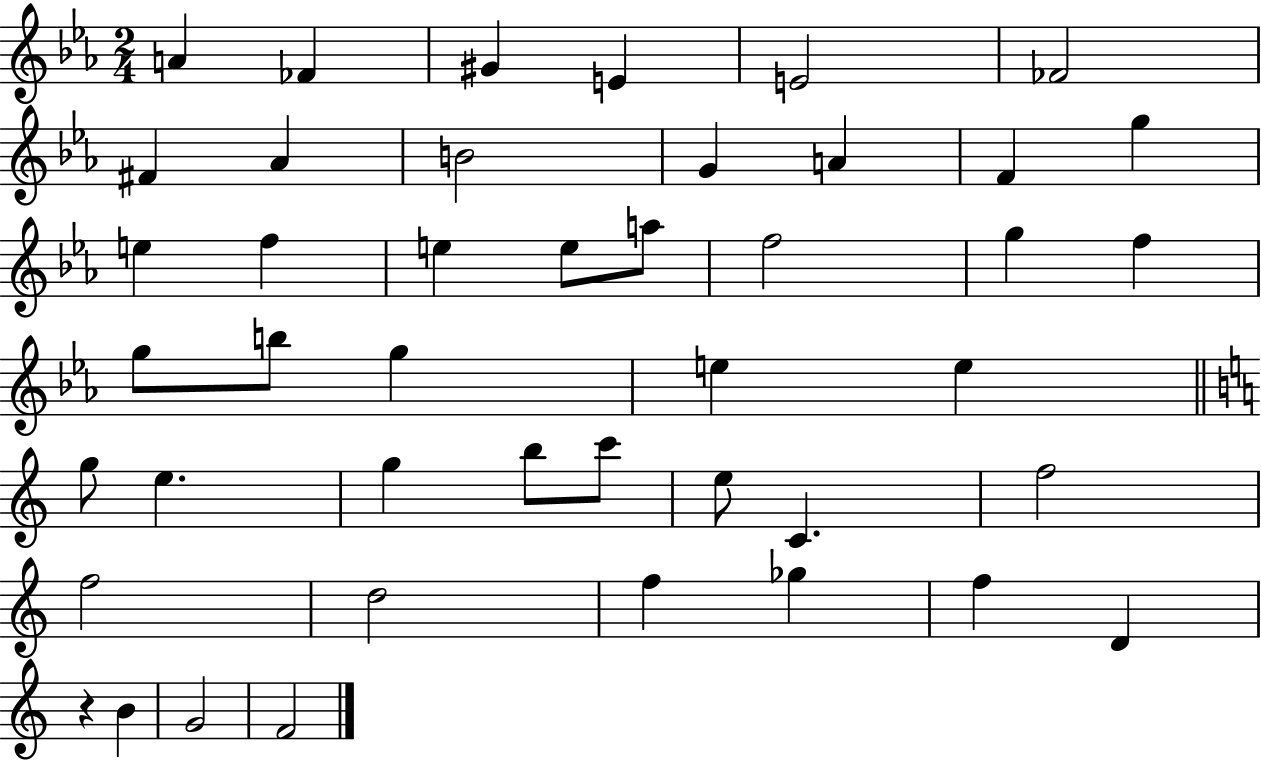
X:1
T:
M:2/4
L:1/8
K:Eb
=A2 _F2 | ^G2 =E2 | =E4 | _F4 |
^F2 A2 | =B4 | G2 =A2 | F2 g2 |
=e2 f2 | =e2 =e =a | f4 | g2 f2 |
g =b g2 | =e2 =e2 ||
K:Am
g e3 | g2 b c' | e C3 | f4 |
f4 | d4 | f2 _g2 | f2 D2 |
z2 B2 | G4 | F4 |]